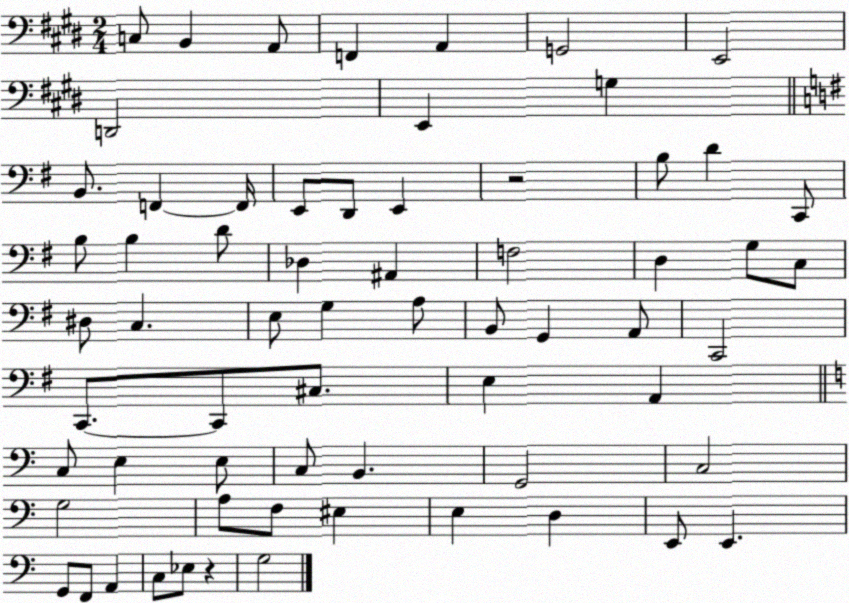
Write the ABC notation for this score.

X:1
T:
M:2/4
L:1/8
K:E clef=bass
=C, B,,2 A,, | =F,,2 A,,2 | =G,,4 | E,,4 |
=D,,4 | E,,2 =G,2 ||
K:G clef=bass
B,,3/2 =F,,2- =F,,/2 | E,, D,, E,,2 | z4 | B, D2 C,, |
B, B,2 D | _D,2 ^A,,2 | =F,4 | D,2 G, C, |
^D, C,3 | E, G,2 A, | B,, G,,2 A,, | C,,4 |
C,,3/2- C,, ^C,3/2 | E,2 A,,2 ||
K:C clef=bass
C, E,2 E, | C, B,,3 | G,,4 | C,4 |
G,4 | A, F, ^E,2 | E,2 D,2 | E,, E,,3 |
G,, F,, A,,2 | C, _E, z2 | G,4 |]